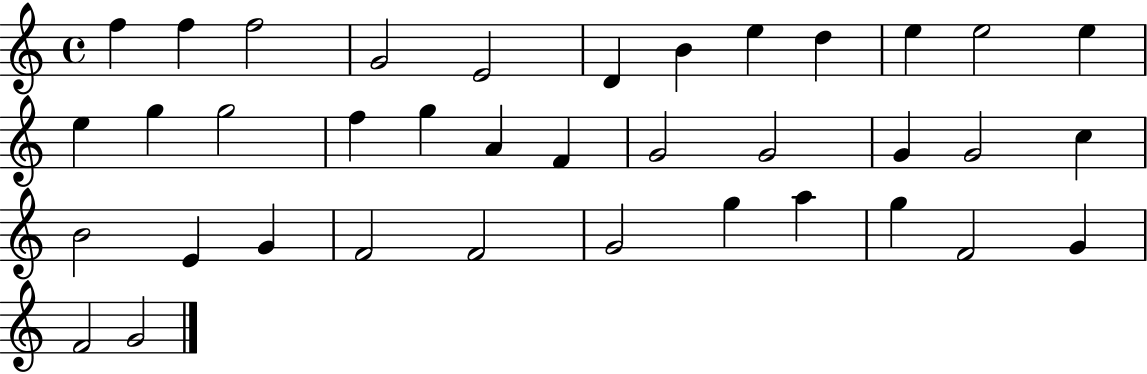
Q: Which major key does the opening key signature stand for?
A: C major